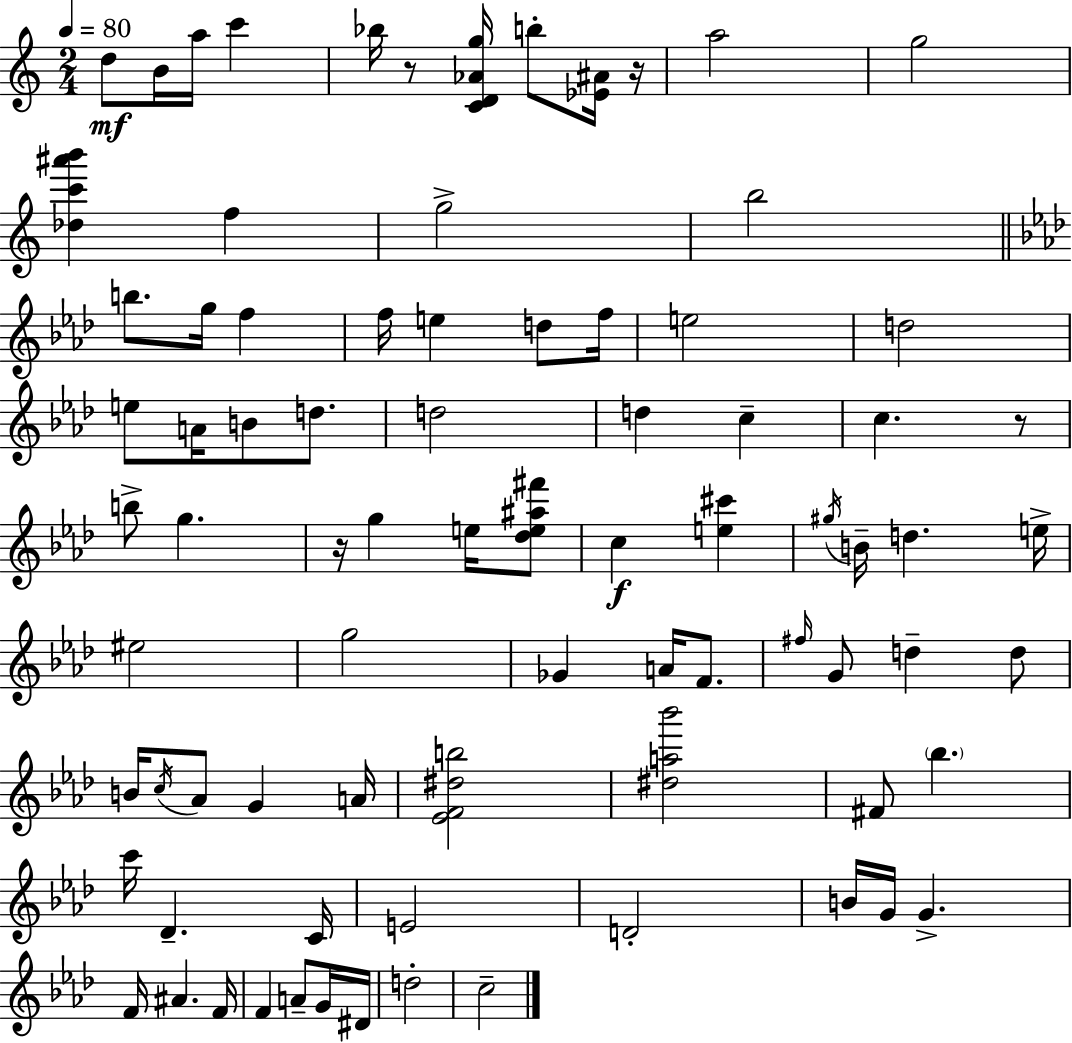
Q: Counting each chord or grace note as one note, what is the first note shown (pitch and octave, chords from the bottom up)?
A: D5